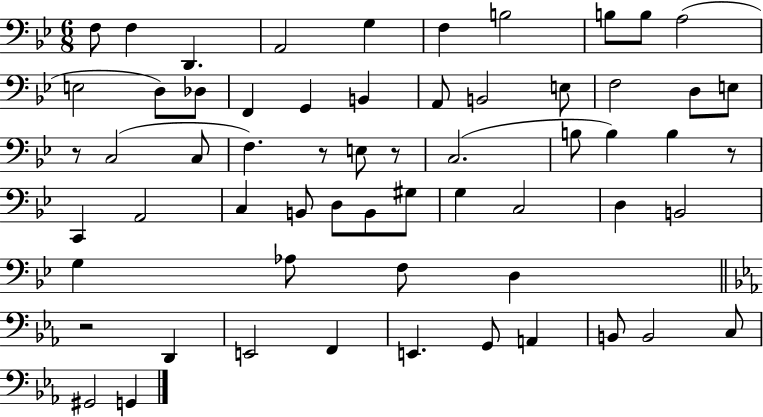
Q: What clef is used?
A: bass